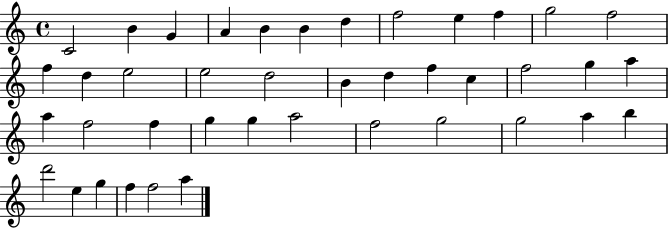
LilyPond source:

{
  \clef treble
  \time 4/4
  \defaultTimeSignature
  \key c \major
  c'2 b'4 g'4 | a'4 b'4 b'4 d''4 | f''2 e''4 f''4 | g''2 f''2 | \break f''4 d''4 e''2 | e''2 d''2 | b'4 d''4 f''4 c''4 | f''2 g''4 a''4 | \break a''4 f''2 f''4 | g''4 g''4 a''2 | f''2 g''2 | g''2 a''4 b''4 | \break d'''2 e''4 g''4 | f''4 f''2 a''4 | \bar "|."
}